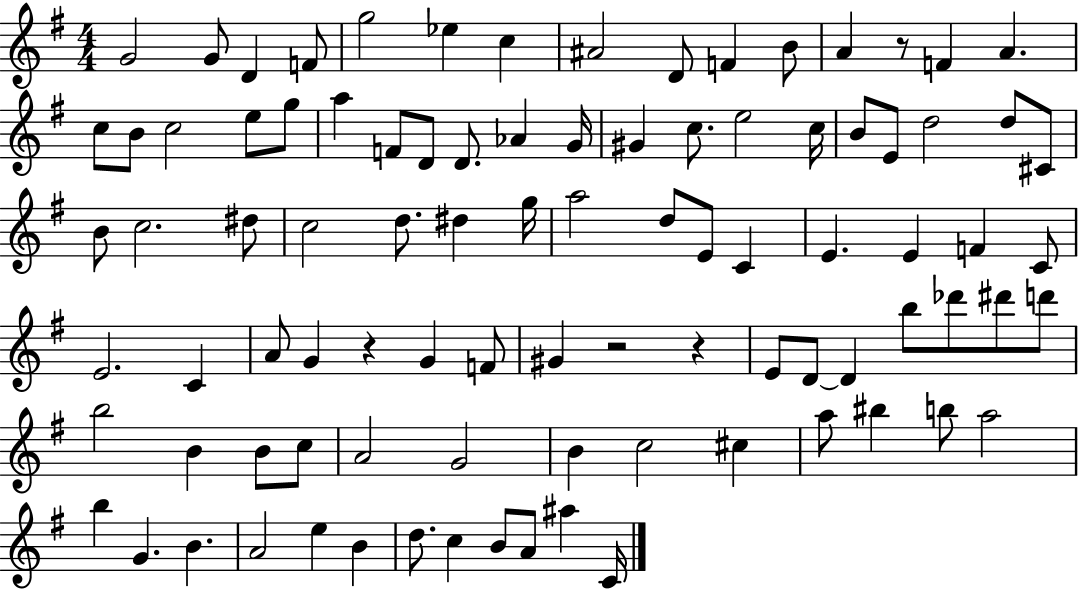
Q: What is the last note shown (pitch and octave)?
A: C4